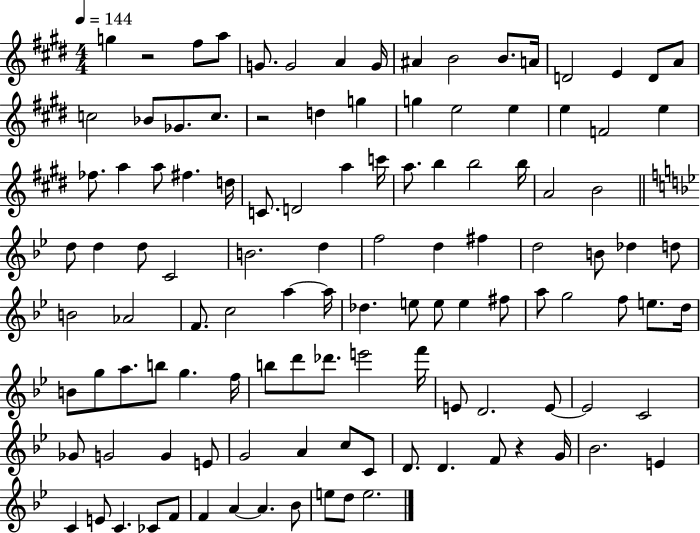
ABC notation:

X:1
T:
M:4/4
L:1/8
Q:1/4=144
K:E
=g2 z4 f a | =G3/2 =G4 A2 =G/2 | ^A2 B4 B3/2 =A/2 | =D4 E2 =D A |
=c4 _B _G3/2 =c3/2 | z4 =d2 =g2 | =g2 e4 e2 | e2 =F4 e2 |
_f3/2 a2 a ^f3 =d/2 | =C3/2 =D4 a2 =c'/2 | a3/2 b2 b4 b/2 | A4 B4 ||
K:Gm
d d2 d C4 | =B6 d2 | f4 d2 ^f2 | d4 =B _d2 =d |
=B4 _A4 | F3/2 c4 a2- a/2 | _d3 =e =e =e2 ^f | a g4 f =e3/2 d/2 |
=B g a3/2 =b g3 f/2 | =b d' _d'3/2 =e'4 f'/2 | =E D6 =E- | =E4 C4 |
_G =G4 =G2 =E | G4 A2 c C | D3/2 D3 F z2 G/2 | B6 =E2 |
C2 =E C3 _C F | F2 A2- A3 B | =e d =e6 |]